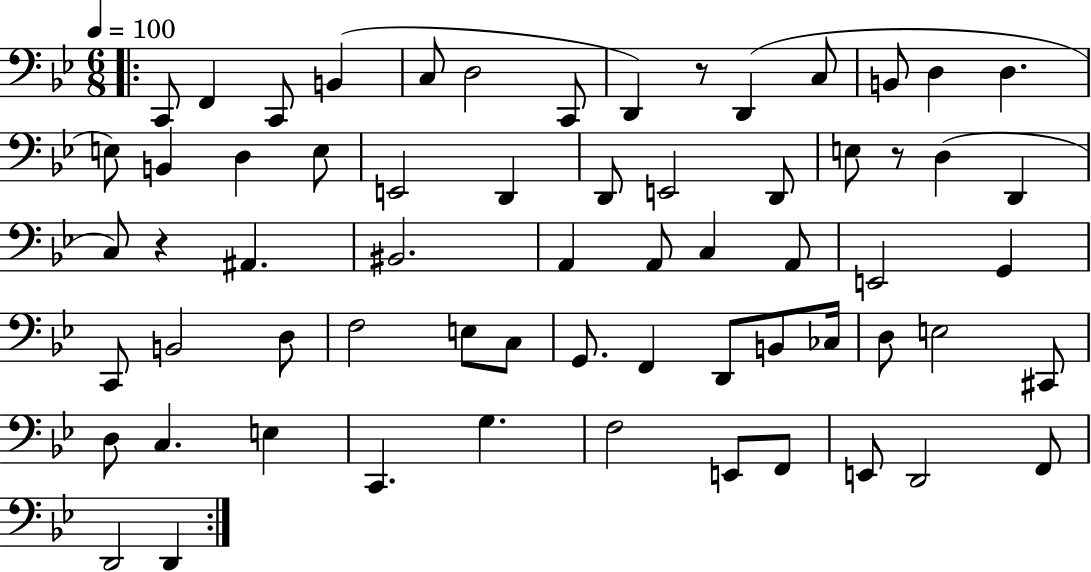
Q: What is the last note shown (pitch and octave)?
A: D2